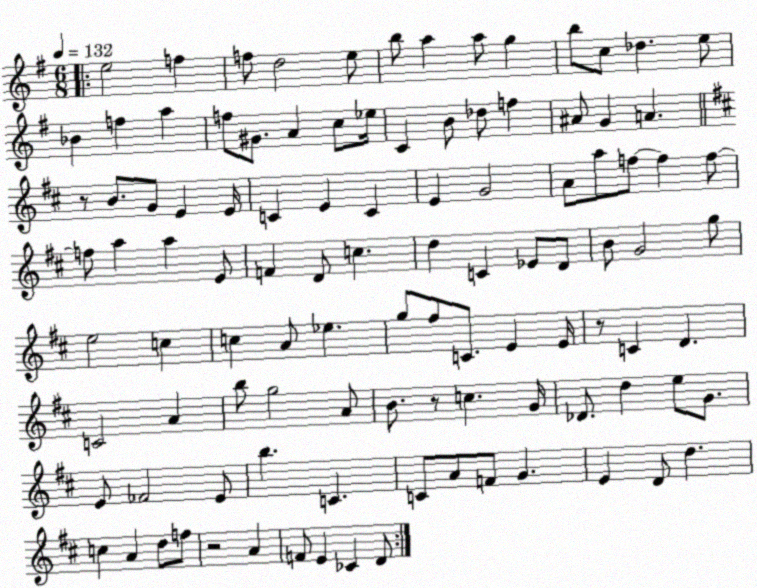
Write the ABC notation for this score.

X:1
T:
M:6/8
L:1/8
Q:1/4=132
K:G
|: e4 =f2 | =f d4 e | b a2 a g2 | b c _d3 e |
_B2 =f2 a2 | =f ^G3/2 A2 c _e/2 | C2 B _d =f2 | ^A G2 =A3 ||
K:Bm
z B3/2 G E2 E/2 | =C2 E2 =C2 | E2 G4 | A a =f- =f2 =f- |
=f a2 a2 E | =F2 D =c3 | d2 =C2 _E D | B G4 g |
e4 =c2 | =c2 A _e3 | g f =C3/2 E2 E/2 | z =C2 D3 |
=C4 A2 | b g4 A | B3/2 z =c3 G/2 | _D3/2 =d2 e G3/2 |
E _F4 E | b3 =C3 | =C A =F G3 | E2 D d3 |
=c2 A2 d =f | z4 A2 | =F E2 _C2 D :|